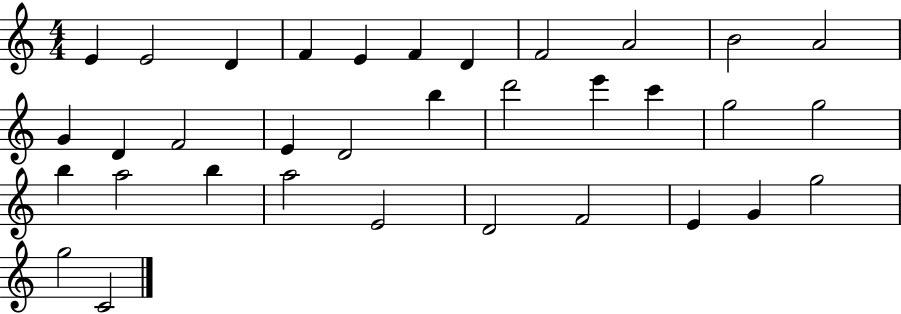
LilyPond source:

{
  \clef treble
  \numericTimeSignature
  \time 4/4
  \key c \major
  e'4 e'2 d'4 | f'4 e'4 f'4 d'4 | f'2 a'2 | b'2 a'2 | \break g'4 d'4 f'2 | e'4 d'2 b''4 | d'''2 e'''4 c'''4 | g''2 g''2 | \break b''4 a''2 b''4 | a''2 e'2 | d'2 f'2 | e'4 g'4 g''2 | \break g''2 c'2 | \bar "|."
}